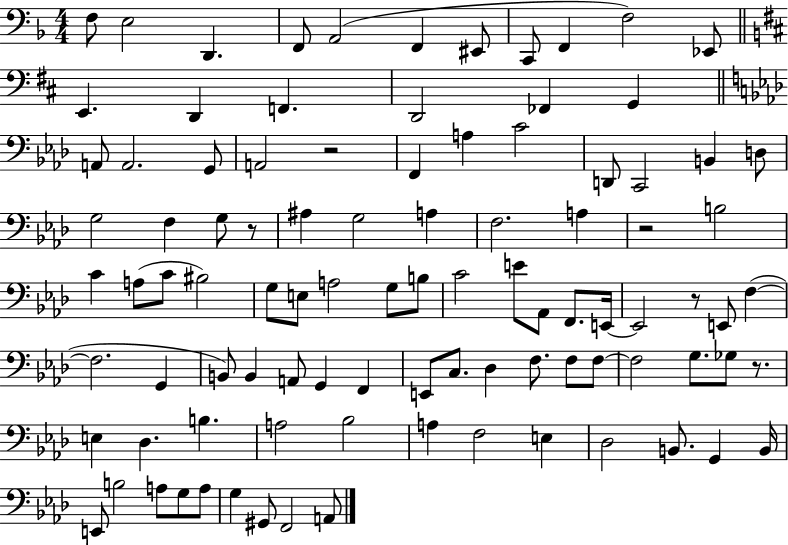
{
  \clef bass
  \numericTimeSignature
  \time 4/4
  \key f \major
  f8 e2 d,4. | f,8 a,2( f,4 eis,8 | c,8 f,4 f2) ees,8 | \bar "||" \break \key d \major e,4. d,4 f,4. | d,2 fes,4 g,4 | \bar "||" \break \key aes \major a,8 a,2. g,8 | a,2 r2 | f,4 a4 c'2 | d,8 c,2 b,4 d8 | \break g2 f4 g8 r8 | ais4 g2 a4 | f2. a4 | r2 b2 | \break c'4 a8( c'8 bis2) | g8 e8 a2 g8 b8 | c'2 e'8 aes,8 f,8. e,16~ | e,2 r8 e,8 f4~( | \break f2. g,4 | b,8) b,4 a,8 g,4 f,4 | e,8 c8. des4 f8. f8 f8~ | f2 g8. ges8 r8. | \break e4 des4. b4. | a2 bes2 | a4 f2 e4 | des2 b,8. g,4 b,16 | \break e,8 b2 a8 g8 a8 | g4 gis,8 f,2 a,8 | \bar "|."
}